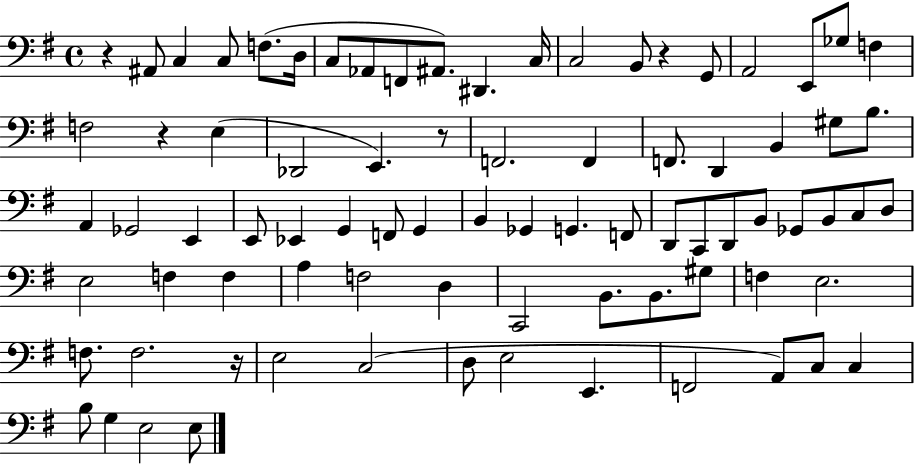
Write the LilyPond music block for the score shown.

{
  \clef bass
  \time 4/4
  \defaultTimeSignature
  \key g \major
  r4 ais,8 c4 c8 f8.( d16 | c8 aes,8 f,8 ais,8.) dis,4. c16 | c2 b,8 r4 g,8 | a,2 e,8 ges8 f4 | \break f2 r4 e4( | des,2 e,4.) r8 | f,2. f,4 | f,8. d,4 b,4 gis8 b8. | \break a,4 ges,2 e,4 | e,8 ees,4 g,4 f,8 g,4 | b,4 ges,4 g,4. f,8 | d,8 c,8 d,8 b,8 ges,8 b,8 c8 d8 | \break e2 f4 f4 | a4 f2 d4 | c,2 b,8. b,8. gis8 | f4 e2. | \break f8. f2. r16 | e2 c2( | d8 e2 e,4. | f,2 a,8) c8 c4 | \break b8 g4 e2 e8 | \bar "|."
}